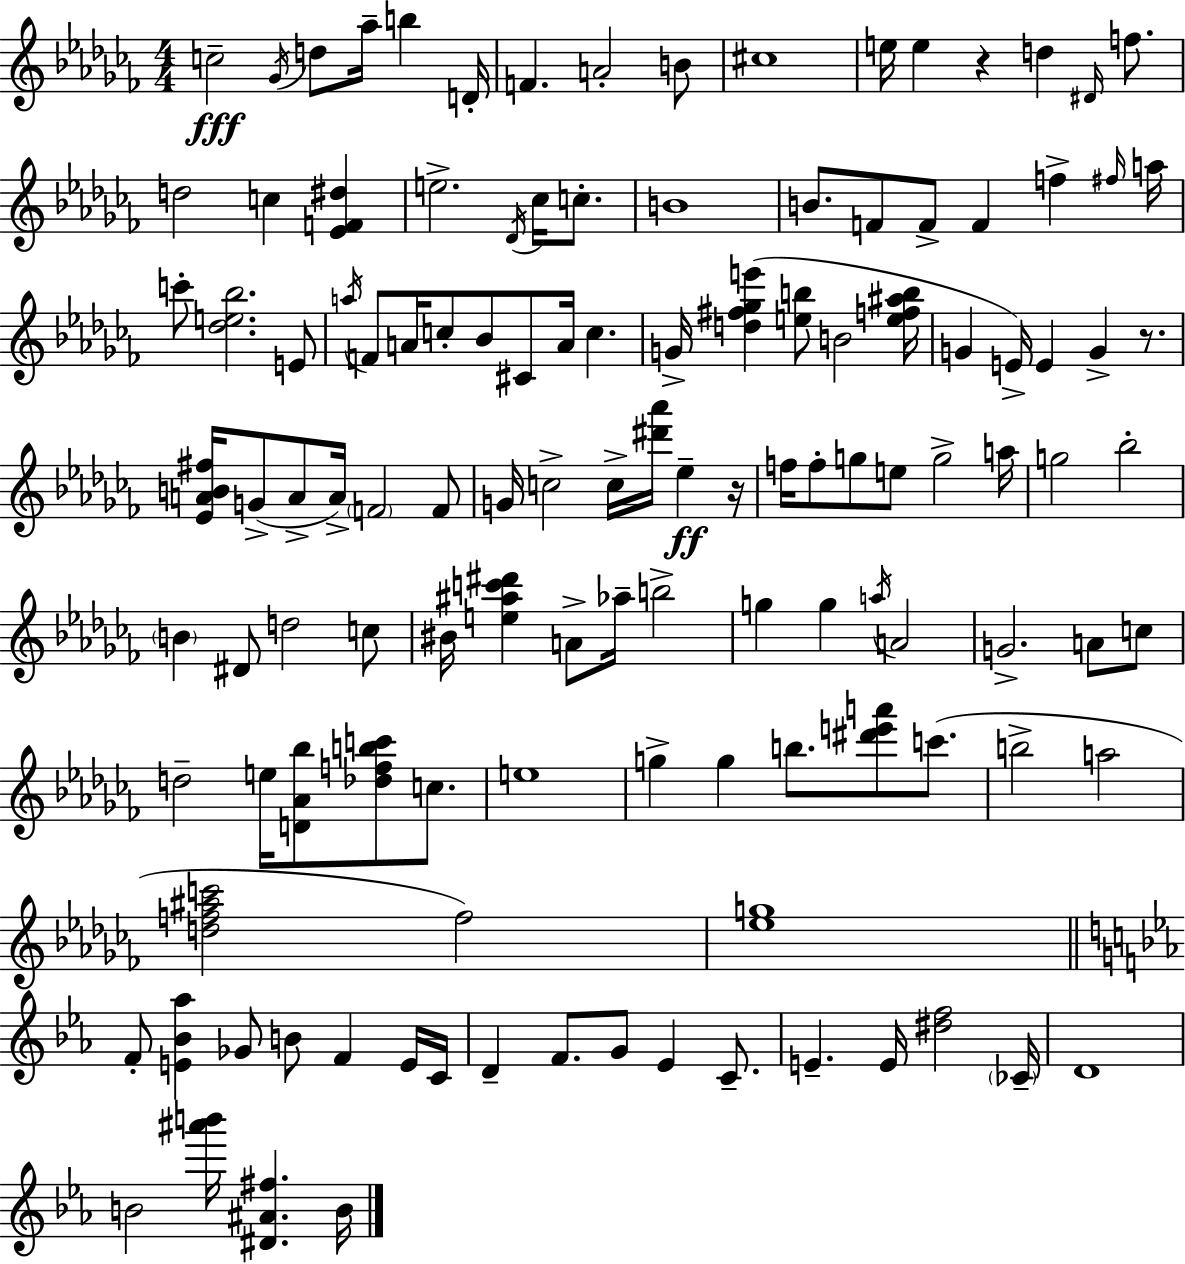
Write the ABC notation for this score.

X:1
T:
M:4/4
L:1/8
K:Abm
!fff!!tenuto!=c4 {/G/2} =d !tenuto!a/2 =b2 .=D/2 | =F3 .=A4 =B | ^c8 | =e/2 =e2 z2 =d2 {^D/2} =f3/2 |
=d4 =c2 [E=F^d]2 | !accent!=e6 {/D/2} c/2 .=c3/2 | =B8 | =B3/2 =F !accent!=F =F2 !accent!=f2 {^f/2} =a/2 |
.=c' [d=eb]6 =E | {/=a/2} =F =A/2 .=c B ^C =A/2 =c3 | !accent!=G/2 ([=d^f_g=e']2 [=e=b] =B4 [=e=f^a=b]/2 | =G2 !accent!=E/2) =E2 !accent!=G2 z3/2 |
[E=A=B^f]/2 (!accent!=G !accent!=A !accent!=A/2) =F4 =F | =G/2 !accent!=c4 !accent!=c/2 [^d'a']/2 !ff!!tenuto!e2 z/2 | =f/2 .=f =g =e !accent!=g4 =a/2 | =g4 .b4 |
=B2 ^D =d4 =c | ^B/2 [=e^a=c'^d']2 !accent!=A !tenuto!_a/2 !accent!=b4 | =g2 =g2 {/=a/2} =A4 | !accent!=G6 =A =c |
!tenuto!=d4 =e/2 [=DAb] [_d=f=b=c'] =c3/2 | =e8 | !accent!=g2 =g2 =b3/2 [^d'=e'=a'] (=c'3/2 | !accent!=b4 =a4 |
[=d=f^a=c']4 =f4) | [e=g]8 ||
K:Cm
.F [=EBa]2 _G =B F2 =E/2 C/2 | !tenuto!D2 F3/2 G E2 !tenuto!C3/2 | !tenuto!=E3 =E/2 [^df]4 !tenuto!_C/2 | D8 |
=B4 [^a'=b']/2 [^D^A^f]3 =B/2 |]